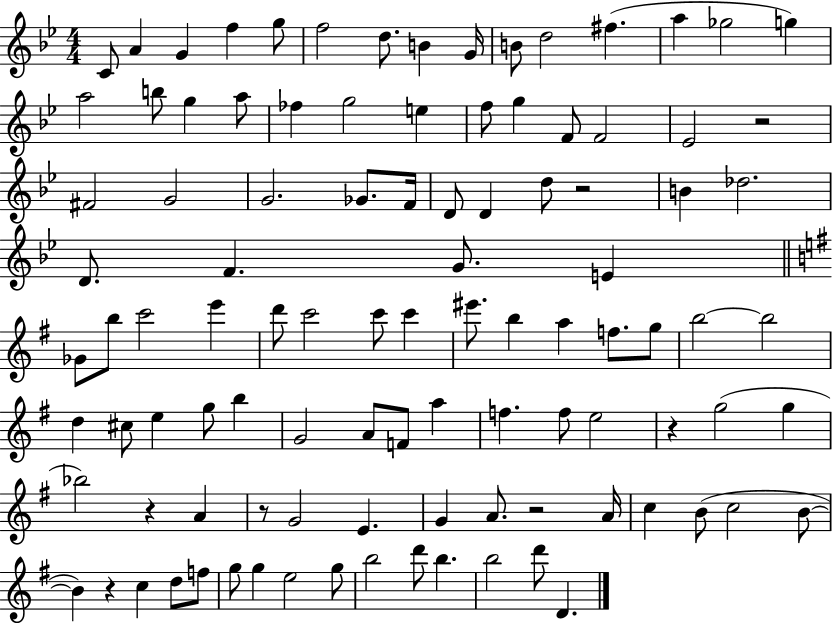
X:1
T:
M:4/4
L:1/8
K:Bb
C A2 G2 f2 g | f4 d3/2 =B2 G/2 | =B d4 (^f3 | a2 _g4 =g2) |
a4 =b g2 a | _f2 g4 =e2 | f g2 F F4 | E4 z4 |
^F4 G4 | G6 _G3/2 F/2 | D D2 d z4 | =B2 _d6 |
D3/2 F3 G3/2 =E2 ||
K:Em
_G b c'4 e'2 | d' c'4 c' c'2 | ^e'3/2 b2 a2 =f3/2 g | b4- b4 |
d2 ^c e2 g b2 | G4 A =F a2 | =f3 =f e4 | z2 (g4 g2 |
_b4) z2 A2 | z G4 E3 | G2 A3/2 z4 A/2 | c2 (B c4 B- |
B2) z2 c2 d =f | g g2 e4 g | b4 d' b3 | b4 d' D3 |]